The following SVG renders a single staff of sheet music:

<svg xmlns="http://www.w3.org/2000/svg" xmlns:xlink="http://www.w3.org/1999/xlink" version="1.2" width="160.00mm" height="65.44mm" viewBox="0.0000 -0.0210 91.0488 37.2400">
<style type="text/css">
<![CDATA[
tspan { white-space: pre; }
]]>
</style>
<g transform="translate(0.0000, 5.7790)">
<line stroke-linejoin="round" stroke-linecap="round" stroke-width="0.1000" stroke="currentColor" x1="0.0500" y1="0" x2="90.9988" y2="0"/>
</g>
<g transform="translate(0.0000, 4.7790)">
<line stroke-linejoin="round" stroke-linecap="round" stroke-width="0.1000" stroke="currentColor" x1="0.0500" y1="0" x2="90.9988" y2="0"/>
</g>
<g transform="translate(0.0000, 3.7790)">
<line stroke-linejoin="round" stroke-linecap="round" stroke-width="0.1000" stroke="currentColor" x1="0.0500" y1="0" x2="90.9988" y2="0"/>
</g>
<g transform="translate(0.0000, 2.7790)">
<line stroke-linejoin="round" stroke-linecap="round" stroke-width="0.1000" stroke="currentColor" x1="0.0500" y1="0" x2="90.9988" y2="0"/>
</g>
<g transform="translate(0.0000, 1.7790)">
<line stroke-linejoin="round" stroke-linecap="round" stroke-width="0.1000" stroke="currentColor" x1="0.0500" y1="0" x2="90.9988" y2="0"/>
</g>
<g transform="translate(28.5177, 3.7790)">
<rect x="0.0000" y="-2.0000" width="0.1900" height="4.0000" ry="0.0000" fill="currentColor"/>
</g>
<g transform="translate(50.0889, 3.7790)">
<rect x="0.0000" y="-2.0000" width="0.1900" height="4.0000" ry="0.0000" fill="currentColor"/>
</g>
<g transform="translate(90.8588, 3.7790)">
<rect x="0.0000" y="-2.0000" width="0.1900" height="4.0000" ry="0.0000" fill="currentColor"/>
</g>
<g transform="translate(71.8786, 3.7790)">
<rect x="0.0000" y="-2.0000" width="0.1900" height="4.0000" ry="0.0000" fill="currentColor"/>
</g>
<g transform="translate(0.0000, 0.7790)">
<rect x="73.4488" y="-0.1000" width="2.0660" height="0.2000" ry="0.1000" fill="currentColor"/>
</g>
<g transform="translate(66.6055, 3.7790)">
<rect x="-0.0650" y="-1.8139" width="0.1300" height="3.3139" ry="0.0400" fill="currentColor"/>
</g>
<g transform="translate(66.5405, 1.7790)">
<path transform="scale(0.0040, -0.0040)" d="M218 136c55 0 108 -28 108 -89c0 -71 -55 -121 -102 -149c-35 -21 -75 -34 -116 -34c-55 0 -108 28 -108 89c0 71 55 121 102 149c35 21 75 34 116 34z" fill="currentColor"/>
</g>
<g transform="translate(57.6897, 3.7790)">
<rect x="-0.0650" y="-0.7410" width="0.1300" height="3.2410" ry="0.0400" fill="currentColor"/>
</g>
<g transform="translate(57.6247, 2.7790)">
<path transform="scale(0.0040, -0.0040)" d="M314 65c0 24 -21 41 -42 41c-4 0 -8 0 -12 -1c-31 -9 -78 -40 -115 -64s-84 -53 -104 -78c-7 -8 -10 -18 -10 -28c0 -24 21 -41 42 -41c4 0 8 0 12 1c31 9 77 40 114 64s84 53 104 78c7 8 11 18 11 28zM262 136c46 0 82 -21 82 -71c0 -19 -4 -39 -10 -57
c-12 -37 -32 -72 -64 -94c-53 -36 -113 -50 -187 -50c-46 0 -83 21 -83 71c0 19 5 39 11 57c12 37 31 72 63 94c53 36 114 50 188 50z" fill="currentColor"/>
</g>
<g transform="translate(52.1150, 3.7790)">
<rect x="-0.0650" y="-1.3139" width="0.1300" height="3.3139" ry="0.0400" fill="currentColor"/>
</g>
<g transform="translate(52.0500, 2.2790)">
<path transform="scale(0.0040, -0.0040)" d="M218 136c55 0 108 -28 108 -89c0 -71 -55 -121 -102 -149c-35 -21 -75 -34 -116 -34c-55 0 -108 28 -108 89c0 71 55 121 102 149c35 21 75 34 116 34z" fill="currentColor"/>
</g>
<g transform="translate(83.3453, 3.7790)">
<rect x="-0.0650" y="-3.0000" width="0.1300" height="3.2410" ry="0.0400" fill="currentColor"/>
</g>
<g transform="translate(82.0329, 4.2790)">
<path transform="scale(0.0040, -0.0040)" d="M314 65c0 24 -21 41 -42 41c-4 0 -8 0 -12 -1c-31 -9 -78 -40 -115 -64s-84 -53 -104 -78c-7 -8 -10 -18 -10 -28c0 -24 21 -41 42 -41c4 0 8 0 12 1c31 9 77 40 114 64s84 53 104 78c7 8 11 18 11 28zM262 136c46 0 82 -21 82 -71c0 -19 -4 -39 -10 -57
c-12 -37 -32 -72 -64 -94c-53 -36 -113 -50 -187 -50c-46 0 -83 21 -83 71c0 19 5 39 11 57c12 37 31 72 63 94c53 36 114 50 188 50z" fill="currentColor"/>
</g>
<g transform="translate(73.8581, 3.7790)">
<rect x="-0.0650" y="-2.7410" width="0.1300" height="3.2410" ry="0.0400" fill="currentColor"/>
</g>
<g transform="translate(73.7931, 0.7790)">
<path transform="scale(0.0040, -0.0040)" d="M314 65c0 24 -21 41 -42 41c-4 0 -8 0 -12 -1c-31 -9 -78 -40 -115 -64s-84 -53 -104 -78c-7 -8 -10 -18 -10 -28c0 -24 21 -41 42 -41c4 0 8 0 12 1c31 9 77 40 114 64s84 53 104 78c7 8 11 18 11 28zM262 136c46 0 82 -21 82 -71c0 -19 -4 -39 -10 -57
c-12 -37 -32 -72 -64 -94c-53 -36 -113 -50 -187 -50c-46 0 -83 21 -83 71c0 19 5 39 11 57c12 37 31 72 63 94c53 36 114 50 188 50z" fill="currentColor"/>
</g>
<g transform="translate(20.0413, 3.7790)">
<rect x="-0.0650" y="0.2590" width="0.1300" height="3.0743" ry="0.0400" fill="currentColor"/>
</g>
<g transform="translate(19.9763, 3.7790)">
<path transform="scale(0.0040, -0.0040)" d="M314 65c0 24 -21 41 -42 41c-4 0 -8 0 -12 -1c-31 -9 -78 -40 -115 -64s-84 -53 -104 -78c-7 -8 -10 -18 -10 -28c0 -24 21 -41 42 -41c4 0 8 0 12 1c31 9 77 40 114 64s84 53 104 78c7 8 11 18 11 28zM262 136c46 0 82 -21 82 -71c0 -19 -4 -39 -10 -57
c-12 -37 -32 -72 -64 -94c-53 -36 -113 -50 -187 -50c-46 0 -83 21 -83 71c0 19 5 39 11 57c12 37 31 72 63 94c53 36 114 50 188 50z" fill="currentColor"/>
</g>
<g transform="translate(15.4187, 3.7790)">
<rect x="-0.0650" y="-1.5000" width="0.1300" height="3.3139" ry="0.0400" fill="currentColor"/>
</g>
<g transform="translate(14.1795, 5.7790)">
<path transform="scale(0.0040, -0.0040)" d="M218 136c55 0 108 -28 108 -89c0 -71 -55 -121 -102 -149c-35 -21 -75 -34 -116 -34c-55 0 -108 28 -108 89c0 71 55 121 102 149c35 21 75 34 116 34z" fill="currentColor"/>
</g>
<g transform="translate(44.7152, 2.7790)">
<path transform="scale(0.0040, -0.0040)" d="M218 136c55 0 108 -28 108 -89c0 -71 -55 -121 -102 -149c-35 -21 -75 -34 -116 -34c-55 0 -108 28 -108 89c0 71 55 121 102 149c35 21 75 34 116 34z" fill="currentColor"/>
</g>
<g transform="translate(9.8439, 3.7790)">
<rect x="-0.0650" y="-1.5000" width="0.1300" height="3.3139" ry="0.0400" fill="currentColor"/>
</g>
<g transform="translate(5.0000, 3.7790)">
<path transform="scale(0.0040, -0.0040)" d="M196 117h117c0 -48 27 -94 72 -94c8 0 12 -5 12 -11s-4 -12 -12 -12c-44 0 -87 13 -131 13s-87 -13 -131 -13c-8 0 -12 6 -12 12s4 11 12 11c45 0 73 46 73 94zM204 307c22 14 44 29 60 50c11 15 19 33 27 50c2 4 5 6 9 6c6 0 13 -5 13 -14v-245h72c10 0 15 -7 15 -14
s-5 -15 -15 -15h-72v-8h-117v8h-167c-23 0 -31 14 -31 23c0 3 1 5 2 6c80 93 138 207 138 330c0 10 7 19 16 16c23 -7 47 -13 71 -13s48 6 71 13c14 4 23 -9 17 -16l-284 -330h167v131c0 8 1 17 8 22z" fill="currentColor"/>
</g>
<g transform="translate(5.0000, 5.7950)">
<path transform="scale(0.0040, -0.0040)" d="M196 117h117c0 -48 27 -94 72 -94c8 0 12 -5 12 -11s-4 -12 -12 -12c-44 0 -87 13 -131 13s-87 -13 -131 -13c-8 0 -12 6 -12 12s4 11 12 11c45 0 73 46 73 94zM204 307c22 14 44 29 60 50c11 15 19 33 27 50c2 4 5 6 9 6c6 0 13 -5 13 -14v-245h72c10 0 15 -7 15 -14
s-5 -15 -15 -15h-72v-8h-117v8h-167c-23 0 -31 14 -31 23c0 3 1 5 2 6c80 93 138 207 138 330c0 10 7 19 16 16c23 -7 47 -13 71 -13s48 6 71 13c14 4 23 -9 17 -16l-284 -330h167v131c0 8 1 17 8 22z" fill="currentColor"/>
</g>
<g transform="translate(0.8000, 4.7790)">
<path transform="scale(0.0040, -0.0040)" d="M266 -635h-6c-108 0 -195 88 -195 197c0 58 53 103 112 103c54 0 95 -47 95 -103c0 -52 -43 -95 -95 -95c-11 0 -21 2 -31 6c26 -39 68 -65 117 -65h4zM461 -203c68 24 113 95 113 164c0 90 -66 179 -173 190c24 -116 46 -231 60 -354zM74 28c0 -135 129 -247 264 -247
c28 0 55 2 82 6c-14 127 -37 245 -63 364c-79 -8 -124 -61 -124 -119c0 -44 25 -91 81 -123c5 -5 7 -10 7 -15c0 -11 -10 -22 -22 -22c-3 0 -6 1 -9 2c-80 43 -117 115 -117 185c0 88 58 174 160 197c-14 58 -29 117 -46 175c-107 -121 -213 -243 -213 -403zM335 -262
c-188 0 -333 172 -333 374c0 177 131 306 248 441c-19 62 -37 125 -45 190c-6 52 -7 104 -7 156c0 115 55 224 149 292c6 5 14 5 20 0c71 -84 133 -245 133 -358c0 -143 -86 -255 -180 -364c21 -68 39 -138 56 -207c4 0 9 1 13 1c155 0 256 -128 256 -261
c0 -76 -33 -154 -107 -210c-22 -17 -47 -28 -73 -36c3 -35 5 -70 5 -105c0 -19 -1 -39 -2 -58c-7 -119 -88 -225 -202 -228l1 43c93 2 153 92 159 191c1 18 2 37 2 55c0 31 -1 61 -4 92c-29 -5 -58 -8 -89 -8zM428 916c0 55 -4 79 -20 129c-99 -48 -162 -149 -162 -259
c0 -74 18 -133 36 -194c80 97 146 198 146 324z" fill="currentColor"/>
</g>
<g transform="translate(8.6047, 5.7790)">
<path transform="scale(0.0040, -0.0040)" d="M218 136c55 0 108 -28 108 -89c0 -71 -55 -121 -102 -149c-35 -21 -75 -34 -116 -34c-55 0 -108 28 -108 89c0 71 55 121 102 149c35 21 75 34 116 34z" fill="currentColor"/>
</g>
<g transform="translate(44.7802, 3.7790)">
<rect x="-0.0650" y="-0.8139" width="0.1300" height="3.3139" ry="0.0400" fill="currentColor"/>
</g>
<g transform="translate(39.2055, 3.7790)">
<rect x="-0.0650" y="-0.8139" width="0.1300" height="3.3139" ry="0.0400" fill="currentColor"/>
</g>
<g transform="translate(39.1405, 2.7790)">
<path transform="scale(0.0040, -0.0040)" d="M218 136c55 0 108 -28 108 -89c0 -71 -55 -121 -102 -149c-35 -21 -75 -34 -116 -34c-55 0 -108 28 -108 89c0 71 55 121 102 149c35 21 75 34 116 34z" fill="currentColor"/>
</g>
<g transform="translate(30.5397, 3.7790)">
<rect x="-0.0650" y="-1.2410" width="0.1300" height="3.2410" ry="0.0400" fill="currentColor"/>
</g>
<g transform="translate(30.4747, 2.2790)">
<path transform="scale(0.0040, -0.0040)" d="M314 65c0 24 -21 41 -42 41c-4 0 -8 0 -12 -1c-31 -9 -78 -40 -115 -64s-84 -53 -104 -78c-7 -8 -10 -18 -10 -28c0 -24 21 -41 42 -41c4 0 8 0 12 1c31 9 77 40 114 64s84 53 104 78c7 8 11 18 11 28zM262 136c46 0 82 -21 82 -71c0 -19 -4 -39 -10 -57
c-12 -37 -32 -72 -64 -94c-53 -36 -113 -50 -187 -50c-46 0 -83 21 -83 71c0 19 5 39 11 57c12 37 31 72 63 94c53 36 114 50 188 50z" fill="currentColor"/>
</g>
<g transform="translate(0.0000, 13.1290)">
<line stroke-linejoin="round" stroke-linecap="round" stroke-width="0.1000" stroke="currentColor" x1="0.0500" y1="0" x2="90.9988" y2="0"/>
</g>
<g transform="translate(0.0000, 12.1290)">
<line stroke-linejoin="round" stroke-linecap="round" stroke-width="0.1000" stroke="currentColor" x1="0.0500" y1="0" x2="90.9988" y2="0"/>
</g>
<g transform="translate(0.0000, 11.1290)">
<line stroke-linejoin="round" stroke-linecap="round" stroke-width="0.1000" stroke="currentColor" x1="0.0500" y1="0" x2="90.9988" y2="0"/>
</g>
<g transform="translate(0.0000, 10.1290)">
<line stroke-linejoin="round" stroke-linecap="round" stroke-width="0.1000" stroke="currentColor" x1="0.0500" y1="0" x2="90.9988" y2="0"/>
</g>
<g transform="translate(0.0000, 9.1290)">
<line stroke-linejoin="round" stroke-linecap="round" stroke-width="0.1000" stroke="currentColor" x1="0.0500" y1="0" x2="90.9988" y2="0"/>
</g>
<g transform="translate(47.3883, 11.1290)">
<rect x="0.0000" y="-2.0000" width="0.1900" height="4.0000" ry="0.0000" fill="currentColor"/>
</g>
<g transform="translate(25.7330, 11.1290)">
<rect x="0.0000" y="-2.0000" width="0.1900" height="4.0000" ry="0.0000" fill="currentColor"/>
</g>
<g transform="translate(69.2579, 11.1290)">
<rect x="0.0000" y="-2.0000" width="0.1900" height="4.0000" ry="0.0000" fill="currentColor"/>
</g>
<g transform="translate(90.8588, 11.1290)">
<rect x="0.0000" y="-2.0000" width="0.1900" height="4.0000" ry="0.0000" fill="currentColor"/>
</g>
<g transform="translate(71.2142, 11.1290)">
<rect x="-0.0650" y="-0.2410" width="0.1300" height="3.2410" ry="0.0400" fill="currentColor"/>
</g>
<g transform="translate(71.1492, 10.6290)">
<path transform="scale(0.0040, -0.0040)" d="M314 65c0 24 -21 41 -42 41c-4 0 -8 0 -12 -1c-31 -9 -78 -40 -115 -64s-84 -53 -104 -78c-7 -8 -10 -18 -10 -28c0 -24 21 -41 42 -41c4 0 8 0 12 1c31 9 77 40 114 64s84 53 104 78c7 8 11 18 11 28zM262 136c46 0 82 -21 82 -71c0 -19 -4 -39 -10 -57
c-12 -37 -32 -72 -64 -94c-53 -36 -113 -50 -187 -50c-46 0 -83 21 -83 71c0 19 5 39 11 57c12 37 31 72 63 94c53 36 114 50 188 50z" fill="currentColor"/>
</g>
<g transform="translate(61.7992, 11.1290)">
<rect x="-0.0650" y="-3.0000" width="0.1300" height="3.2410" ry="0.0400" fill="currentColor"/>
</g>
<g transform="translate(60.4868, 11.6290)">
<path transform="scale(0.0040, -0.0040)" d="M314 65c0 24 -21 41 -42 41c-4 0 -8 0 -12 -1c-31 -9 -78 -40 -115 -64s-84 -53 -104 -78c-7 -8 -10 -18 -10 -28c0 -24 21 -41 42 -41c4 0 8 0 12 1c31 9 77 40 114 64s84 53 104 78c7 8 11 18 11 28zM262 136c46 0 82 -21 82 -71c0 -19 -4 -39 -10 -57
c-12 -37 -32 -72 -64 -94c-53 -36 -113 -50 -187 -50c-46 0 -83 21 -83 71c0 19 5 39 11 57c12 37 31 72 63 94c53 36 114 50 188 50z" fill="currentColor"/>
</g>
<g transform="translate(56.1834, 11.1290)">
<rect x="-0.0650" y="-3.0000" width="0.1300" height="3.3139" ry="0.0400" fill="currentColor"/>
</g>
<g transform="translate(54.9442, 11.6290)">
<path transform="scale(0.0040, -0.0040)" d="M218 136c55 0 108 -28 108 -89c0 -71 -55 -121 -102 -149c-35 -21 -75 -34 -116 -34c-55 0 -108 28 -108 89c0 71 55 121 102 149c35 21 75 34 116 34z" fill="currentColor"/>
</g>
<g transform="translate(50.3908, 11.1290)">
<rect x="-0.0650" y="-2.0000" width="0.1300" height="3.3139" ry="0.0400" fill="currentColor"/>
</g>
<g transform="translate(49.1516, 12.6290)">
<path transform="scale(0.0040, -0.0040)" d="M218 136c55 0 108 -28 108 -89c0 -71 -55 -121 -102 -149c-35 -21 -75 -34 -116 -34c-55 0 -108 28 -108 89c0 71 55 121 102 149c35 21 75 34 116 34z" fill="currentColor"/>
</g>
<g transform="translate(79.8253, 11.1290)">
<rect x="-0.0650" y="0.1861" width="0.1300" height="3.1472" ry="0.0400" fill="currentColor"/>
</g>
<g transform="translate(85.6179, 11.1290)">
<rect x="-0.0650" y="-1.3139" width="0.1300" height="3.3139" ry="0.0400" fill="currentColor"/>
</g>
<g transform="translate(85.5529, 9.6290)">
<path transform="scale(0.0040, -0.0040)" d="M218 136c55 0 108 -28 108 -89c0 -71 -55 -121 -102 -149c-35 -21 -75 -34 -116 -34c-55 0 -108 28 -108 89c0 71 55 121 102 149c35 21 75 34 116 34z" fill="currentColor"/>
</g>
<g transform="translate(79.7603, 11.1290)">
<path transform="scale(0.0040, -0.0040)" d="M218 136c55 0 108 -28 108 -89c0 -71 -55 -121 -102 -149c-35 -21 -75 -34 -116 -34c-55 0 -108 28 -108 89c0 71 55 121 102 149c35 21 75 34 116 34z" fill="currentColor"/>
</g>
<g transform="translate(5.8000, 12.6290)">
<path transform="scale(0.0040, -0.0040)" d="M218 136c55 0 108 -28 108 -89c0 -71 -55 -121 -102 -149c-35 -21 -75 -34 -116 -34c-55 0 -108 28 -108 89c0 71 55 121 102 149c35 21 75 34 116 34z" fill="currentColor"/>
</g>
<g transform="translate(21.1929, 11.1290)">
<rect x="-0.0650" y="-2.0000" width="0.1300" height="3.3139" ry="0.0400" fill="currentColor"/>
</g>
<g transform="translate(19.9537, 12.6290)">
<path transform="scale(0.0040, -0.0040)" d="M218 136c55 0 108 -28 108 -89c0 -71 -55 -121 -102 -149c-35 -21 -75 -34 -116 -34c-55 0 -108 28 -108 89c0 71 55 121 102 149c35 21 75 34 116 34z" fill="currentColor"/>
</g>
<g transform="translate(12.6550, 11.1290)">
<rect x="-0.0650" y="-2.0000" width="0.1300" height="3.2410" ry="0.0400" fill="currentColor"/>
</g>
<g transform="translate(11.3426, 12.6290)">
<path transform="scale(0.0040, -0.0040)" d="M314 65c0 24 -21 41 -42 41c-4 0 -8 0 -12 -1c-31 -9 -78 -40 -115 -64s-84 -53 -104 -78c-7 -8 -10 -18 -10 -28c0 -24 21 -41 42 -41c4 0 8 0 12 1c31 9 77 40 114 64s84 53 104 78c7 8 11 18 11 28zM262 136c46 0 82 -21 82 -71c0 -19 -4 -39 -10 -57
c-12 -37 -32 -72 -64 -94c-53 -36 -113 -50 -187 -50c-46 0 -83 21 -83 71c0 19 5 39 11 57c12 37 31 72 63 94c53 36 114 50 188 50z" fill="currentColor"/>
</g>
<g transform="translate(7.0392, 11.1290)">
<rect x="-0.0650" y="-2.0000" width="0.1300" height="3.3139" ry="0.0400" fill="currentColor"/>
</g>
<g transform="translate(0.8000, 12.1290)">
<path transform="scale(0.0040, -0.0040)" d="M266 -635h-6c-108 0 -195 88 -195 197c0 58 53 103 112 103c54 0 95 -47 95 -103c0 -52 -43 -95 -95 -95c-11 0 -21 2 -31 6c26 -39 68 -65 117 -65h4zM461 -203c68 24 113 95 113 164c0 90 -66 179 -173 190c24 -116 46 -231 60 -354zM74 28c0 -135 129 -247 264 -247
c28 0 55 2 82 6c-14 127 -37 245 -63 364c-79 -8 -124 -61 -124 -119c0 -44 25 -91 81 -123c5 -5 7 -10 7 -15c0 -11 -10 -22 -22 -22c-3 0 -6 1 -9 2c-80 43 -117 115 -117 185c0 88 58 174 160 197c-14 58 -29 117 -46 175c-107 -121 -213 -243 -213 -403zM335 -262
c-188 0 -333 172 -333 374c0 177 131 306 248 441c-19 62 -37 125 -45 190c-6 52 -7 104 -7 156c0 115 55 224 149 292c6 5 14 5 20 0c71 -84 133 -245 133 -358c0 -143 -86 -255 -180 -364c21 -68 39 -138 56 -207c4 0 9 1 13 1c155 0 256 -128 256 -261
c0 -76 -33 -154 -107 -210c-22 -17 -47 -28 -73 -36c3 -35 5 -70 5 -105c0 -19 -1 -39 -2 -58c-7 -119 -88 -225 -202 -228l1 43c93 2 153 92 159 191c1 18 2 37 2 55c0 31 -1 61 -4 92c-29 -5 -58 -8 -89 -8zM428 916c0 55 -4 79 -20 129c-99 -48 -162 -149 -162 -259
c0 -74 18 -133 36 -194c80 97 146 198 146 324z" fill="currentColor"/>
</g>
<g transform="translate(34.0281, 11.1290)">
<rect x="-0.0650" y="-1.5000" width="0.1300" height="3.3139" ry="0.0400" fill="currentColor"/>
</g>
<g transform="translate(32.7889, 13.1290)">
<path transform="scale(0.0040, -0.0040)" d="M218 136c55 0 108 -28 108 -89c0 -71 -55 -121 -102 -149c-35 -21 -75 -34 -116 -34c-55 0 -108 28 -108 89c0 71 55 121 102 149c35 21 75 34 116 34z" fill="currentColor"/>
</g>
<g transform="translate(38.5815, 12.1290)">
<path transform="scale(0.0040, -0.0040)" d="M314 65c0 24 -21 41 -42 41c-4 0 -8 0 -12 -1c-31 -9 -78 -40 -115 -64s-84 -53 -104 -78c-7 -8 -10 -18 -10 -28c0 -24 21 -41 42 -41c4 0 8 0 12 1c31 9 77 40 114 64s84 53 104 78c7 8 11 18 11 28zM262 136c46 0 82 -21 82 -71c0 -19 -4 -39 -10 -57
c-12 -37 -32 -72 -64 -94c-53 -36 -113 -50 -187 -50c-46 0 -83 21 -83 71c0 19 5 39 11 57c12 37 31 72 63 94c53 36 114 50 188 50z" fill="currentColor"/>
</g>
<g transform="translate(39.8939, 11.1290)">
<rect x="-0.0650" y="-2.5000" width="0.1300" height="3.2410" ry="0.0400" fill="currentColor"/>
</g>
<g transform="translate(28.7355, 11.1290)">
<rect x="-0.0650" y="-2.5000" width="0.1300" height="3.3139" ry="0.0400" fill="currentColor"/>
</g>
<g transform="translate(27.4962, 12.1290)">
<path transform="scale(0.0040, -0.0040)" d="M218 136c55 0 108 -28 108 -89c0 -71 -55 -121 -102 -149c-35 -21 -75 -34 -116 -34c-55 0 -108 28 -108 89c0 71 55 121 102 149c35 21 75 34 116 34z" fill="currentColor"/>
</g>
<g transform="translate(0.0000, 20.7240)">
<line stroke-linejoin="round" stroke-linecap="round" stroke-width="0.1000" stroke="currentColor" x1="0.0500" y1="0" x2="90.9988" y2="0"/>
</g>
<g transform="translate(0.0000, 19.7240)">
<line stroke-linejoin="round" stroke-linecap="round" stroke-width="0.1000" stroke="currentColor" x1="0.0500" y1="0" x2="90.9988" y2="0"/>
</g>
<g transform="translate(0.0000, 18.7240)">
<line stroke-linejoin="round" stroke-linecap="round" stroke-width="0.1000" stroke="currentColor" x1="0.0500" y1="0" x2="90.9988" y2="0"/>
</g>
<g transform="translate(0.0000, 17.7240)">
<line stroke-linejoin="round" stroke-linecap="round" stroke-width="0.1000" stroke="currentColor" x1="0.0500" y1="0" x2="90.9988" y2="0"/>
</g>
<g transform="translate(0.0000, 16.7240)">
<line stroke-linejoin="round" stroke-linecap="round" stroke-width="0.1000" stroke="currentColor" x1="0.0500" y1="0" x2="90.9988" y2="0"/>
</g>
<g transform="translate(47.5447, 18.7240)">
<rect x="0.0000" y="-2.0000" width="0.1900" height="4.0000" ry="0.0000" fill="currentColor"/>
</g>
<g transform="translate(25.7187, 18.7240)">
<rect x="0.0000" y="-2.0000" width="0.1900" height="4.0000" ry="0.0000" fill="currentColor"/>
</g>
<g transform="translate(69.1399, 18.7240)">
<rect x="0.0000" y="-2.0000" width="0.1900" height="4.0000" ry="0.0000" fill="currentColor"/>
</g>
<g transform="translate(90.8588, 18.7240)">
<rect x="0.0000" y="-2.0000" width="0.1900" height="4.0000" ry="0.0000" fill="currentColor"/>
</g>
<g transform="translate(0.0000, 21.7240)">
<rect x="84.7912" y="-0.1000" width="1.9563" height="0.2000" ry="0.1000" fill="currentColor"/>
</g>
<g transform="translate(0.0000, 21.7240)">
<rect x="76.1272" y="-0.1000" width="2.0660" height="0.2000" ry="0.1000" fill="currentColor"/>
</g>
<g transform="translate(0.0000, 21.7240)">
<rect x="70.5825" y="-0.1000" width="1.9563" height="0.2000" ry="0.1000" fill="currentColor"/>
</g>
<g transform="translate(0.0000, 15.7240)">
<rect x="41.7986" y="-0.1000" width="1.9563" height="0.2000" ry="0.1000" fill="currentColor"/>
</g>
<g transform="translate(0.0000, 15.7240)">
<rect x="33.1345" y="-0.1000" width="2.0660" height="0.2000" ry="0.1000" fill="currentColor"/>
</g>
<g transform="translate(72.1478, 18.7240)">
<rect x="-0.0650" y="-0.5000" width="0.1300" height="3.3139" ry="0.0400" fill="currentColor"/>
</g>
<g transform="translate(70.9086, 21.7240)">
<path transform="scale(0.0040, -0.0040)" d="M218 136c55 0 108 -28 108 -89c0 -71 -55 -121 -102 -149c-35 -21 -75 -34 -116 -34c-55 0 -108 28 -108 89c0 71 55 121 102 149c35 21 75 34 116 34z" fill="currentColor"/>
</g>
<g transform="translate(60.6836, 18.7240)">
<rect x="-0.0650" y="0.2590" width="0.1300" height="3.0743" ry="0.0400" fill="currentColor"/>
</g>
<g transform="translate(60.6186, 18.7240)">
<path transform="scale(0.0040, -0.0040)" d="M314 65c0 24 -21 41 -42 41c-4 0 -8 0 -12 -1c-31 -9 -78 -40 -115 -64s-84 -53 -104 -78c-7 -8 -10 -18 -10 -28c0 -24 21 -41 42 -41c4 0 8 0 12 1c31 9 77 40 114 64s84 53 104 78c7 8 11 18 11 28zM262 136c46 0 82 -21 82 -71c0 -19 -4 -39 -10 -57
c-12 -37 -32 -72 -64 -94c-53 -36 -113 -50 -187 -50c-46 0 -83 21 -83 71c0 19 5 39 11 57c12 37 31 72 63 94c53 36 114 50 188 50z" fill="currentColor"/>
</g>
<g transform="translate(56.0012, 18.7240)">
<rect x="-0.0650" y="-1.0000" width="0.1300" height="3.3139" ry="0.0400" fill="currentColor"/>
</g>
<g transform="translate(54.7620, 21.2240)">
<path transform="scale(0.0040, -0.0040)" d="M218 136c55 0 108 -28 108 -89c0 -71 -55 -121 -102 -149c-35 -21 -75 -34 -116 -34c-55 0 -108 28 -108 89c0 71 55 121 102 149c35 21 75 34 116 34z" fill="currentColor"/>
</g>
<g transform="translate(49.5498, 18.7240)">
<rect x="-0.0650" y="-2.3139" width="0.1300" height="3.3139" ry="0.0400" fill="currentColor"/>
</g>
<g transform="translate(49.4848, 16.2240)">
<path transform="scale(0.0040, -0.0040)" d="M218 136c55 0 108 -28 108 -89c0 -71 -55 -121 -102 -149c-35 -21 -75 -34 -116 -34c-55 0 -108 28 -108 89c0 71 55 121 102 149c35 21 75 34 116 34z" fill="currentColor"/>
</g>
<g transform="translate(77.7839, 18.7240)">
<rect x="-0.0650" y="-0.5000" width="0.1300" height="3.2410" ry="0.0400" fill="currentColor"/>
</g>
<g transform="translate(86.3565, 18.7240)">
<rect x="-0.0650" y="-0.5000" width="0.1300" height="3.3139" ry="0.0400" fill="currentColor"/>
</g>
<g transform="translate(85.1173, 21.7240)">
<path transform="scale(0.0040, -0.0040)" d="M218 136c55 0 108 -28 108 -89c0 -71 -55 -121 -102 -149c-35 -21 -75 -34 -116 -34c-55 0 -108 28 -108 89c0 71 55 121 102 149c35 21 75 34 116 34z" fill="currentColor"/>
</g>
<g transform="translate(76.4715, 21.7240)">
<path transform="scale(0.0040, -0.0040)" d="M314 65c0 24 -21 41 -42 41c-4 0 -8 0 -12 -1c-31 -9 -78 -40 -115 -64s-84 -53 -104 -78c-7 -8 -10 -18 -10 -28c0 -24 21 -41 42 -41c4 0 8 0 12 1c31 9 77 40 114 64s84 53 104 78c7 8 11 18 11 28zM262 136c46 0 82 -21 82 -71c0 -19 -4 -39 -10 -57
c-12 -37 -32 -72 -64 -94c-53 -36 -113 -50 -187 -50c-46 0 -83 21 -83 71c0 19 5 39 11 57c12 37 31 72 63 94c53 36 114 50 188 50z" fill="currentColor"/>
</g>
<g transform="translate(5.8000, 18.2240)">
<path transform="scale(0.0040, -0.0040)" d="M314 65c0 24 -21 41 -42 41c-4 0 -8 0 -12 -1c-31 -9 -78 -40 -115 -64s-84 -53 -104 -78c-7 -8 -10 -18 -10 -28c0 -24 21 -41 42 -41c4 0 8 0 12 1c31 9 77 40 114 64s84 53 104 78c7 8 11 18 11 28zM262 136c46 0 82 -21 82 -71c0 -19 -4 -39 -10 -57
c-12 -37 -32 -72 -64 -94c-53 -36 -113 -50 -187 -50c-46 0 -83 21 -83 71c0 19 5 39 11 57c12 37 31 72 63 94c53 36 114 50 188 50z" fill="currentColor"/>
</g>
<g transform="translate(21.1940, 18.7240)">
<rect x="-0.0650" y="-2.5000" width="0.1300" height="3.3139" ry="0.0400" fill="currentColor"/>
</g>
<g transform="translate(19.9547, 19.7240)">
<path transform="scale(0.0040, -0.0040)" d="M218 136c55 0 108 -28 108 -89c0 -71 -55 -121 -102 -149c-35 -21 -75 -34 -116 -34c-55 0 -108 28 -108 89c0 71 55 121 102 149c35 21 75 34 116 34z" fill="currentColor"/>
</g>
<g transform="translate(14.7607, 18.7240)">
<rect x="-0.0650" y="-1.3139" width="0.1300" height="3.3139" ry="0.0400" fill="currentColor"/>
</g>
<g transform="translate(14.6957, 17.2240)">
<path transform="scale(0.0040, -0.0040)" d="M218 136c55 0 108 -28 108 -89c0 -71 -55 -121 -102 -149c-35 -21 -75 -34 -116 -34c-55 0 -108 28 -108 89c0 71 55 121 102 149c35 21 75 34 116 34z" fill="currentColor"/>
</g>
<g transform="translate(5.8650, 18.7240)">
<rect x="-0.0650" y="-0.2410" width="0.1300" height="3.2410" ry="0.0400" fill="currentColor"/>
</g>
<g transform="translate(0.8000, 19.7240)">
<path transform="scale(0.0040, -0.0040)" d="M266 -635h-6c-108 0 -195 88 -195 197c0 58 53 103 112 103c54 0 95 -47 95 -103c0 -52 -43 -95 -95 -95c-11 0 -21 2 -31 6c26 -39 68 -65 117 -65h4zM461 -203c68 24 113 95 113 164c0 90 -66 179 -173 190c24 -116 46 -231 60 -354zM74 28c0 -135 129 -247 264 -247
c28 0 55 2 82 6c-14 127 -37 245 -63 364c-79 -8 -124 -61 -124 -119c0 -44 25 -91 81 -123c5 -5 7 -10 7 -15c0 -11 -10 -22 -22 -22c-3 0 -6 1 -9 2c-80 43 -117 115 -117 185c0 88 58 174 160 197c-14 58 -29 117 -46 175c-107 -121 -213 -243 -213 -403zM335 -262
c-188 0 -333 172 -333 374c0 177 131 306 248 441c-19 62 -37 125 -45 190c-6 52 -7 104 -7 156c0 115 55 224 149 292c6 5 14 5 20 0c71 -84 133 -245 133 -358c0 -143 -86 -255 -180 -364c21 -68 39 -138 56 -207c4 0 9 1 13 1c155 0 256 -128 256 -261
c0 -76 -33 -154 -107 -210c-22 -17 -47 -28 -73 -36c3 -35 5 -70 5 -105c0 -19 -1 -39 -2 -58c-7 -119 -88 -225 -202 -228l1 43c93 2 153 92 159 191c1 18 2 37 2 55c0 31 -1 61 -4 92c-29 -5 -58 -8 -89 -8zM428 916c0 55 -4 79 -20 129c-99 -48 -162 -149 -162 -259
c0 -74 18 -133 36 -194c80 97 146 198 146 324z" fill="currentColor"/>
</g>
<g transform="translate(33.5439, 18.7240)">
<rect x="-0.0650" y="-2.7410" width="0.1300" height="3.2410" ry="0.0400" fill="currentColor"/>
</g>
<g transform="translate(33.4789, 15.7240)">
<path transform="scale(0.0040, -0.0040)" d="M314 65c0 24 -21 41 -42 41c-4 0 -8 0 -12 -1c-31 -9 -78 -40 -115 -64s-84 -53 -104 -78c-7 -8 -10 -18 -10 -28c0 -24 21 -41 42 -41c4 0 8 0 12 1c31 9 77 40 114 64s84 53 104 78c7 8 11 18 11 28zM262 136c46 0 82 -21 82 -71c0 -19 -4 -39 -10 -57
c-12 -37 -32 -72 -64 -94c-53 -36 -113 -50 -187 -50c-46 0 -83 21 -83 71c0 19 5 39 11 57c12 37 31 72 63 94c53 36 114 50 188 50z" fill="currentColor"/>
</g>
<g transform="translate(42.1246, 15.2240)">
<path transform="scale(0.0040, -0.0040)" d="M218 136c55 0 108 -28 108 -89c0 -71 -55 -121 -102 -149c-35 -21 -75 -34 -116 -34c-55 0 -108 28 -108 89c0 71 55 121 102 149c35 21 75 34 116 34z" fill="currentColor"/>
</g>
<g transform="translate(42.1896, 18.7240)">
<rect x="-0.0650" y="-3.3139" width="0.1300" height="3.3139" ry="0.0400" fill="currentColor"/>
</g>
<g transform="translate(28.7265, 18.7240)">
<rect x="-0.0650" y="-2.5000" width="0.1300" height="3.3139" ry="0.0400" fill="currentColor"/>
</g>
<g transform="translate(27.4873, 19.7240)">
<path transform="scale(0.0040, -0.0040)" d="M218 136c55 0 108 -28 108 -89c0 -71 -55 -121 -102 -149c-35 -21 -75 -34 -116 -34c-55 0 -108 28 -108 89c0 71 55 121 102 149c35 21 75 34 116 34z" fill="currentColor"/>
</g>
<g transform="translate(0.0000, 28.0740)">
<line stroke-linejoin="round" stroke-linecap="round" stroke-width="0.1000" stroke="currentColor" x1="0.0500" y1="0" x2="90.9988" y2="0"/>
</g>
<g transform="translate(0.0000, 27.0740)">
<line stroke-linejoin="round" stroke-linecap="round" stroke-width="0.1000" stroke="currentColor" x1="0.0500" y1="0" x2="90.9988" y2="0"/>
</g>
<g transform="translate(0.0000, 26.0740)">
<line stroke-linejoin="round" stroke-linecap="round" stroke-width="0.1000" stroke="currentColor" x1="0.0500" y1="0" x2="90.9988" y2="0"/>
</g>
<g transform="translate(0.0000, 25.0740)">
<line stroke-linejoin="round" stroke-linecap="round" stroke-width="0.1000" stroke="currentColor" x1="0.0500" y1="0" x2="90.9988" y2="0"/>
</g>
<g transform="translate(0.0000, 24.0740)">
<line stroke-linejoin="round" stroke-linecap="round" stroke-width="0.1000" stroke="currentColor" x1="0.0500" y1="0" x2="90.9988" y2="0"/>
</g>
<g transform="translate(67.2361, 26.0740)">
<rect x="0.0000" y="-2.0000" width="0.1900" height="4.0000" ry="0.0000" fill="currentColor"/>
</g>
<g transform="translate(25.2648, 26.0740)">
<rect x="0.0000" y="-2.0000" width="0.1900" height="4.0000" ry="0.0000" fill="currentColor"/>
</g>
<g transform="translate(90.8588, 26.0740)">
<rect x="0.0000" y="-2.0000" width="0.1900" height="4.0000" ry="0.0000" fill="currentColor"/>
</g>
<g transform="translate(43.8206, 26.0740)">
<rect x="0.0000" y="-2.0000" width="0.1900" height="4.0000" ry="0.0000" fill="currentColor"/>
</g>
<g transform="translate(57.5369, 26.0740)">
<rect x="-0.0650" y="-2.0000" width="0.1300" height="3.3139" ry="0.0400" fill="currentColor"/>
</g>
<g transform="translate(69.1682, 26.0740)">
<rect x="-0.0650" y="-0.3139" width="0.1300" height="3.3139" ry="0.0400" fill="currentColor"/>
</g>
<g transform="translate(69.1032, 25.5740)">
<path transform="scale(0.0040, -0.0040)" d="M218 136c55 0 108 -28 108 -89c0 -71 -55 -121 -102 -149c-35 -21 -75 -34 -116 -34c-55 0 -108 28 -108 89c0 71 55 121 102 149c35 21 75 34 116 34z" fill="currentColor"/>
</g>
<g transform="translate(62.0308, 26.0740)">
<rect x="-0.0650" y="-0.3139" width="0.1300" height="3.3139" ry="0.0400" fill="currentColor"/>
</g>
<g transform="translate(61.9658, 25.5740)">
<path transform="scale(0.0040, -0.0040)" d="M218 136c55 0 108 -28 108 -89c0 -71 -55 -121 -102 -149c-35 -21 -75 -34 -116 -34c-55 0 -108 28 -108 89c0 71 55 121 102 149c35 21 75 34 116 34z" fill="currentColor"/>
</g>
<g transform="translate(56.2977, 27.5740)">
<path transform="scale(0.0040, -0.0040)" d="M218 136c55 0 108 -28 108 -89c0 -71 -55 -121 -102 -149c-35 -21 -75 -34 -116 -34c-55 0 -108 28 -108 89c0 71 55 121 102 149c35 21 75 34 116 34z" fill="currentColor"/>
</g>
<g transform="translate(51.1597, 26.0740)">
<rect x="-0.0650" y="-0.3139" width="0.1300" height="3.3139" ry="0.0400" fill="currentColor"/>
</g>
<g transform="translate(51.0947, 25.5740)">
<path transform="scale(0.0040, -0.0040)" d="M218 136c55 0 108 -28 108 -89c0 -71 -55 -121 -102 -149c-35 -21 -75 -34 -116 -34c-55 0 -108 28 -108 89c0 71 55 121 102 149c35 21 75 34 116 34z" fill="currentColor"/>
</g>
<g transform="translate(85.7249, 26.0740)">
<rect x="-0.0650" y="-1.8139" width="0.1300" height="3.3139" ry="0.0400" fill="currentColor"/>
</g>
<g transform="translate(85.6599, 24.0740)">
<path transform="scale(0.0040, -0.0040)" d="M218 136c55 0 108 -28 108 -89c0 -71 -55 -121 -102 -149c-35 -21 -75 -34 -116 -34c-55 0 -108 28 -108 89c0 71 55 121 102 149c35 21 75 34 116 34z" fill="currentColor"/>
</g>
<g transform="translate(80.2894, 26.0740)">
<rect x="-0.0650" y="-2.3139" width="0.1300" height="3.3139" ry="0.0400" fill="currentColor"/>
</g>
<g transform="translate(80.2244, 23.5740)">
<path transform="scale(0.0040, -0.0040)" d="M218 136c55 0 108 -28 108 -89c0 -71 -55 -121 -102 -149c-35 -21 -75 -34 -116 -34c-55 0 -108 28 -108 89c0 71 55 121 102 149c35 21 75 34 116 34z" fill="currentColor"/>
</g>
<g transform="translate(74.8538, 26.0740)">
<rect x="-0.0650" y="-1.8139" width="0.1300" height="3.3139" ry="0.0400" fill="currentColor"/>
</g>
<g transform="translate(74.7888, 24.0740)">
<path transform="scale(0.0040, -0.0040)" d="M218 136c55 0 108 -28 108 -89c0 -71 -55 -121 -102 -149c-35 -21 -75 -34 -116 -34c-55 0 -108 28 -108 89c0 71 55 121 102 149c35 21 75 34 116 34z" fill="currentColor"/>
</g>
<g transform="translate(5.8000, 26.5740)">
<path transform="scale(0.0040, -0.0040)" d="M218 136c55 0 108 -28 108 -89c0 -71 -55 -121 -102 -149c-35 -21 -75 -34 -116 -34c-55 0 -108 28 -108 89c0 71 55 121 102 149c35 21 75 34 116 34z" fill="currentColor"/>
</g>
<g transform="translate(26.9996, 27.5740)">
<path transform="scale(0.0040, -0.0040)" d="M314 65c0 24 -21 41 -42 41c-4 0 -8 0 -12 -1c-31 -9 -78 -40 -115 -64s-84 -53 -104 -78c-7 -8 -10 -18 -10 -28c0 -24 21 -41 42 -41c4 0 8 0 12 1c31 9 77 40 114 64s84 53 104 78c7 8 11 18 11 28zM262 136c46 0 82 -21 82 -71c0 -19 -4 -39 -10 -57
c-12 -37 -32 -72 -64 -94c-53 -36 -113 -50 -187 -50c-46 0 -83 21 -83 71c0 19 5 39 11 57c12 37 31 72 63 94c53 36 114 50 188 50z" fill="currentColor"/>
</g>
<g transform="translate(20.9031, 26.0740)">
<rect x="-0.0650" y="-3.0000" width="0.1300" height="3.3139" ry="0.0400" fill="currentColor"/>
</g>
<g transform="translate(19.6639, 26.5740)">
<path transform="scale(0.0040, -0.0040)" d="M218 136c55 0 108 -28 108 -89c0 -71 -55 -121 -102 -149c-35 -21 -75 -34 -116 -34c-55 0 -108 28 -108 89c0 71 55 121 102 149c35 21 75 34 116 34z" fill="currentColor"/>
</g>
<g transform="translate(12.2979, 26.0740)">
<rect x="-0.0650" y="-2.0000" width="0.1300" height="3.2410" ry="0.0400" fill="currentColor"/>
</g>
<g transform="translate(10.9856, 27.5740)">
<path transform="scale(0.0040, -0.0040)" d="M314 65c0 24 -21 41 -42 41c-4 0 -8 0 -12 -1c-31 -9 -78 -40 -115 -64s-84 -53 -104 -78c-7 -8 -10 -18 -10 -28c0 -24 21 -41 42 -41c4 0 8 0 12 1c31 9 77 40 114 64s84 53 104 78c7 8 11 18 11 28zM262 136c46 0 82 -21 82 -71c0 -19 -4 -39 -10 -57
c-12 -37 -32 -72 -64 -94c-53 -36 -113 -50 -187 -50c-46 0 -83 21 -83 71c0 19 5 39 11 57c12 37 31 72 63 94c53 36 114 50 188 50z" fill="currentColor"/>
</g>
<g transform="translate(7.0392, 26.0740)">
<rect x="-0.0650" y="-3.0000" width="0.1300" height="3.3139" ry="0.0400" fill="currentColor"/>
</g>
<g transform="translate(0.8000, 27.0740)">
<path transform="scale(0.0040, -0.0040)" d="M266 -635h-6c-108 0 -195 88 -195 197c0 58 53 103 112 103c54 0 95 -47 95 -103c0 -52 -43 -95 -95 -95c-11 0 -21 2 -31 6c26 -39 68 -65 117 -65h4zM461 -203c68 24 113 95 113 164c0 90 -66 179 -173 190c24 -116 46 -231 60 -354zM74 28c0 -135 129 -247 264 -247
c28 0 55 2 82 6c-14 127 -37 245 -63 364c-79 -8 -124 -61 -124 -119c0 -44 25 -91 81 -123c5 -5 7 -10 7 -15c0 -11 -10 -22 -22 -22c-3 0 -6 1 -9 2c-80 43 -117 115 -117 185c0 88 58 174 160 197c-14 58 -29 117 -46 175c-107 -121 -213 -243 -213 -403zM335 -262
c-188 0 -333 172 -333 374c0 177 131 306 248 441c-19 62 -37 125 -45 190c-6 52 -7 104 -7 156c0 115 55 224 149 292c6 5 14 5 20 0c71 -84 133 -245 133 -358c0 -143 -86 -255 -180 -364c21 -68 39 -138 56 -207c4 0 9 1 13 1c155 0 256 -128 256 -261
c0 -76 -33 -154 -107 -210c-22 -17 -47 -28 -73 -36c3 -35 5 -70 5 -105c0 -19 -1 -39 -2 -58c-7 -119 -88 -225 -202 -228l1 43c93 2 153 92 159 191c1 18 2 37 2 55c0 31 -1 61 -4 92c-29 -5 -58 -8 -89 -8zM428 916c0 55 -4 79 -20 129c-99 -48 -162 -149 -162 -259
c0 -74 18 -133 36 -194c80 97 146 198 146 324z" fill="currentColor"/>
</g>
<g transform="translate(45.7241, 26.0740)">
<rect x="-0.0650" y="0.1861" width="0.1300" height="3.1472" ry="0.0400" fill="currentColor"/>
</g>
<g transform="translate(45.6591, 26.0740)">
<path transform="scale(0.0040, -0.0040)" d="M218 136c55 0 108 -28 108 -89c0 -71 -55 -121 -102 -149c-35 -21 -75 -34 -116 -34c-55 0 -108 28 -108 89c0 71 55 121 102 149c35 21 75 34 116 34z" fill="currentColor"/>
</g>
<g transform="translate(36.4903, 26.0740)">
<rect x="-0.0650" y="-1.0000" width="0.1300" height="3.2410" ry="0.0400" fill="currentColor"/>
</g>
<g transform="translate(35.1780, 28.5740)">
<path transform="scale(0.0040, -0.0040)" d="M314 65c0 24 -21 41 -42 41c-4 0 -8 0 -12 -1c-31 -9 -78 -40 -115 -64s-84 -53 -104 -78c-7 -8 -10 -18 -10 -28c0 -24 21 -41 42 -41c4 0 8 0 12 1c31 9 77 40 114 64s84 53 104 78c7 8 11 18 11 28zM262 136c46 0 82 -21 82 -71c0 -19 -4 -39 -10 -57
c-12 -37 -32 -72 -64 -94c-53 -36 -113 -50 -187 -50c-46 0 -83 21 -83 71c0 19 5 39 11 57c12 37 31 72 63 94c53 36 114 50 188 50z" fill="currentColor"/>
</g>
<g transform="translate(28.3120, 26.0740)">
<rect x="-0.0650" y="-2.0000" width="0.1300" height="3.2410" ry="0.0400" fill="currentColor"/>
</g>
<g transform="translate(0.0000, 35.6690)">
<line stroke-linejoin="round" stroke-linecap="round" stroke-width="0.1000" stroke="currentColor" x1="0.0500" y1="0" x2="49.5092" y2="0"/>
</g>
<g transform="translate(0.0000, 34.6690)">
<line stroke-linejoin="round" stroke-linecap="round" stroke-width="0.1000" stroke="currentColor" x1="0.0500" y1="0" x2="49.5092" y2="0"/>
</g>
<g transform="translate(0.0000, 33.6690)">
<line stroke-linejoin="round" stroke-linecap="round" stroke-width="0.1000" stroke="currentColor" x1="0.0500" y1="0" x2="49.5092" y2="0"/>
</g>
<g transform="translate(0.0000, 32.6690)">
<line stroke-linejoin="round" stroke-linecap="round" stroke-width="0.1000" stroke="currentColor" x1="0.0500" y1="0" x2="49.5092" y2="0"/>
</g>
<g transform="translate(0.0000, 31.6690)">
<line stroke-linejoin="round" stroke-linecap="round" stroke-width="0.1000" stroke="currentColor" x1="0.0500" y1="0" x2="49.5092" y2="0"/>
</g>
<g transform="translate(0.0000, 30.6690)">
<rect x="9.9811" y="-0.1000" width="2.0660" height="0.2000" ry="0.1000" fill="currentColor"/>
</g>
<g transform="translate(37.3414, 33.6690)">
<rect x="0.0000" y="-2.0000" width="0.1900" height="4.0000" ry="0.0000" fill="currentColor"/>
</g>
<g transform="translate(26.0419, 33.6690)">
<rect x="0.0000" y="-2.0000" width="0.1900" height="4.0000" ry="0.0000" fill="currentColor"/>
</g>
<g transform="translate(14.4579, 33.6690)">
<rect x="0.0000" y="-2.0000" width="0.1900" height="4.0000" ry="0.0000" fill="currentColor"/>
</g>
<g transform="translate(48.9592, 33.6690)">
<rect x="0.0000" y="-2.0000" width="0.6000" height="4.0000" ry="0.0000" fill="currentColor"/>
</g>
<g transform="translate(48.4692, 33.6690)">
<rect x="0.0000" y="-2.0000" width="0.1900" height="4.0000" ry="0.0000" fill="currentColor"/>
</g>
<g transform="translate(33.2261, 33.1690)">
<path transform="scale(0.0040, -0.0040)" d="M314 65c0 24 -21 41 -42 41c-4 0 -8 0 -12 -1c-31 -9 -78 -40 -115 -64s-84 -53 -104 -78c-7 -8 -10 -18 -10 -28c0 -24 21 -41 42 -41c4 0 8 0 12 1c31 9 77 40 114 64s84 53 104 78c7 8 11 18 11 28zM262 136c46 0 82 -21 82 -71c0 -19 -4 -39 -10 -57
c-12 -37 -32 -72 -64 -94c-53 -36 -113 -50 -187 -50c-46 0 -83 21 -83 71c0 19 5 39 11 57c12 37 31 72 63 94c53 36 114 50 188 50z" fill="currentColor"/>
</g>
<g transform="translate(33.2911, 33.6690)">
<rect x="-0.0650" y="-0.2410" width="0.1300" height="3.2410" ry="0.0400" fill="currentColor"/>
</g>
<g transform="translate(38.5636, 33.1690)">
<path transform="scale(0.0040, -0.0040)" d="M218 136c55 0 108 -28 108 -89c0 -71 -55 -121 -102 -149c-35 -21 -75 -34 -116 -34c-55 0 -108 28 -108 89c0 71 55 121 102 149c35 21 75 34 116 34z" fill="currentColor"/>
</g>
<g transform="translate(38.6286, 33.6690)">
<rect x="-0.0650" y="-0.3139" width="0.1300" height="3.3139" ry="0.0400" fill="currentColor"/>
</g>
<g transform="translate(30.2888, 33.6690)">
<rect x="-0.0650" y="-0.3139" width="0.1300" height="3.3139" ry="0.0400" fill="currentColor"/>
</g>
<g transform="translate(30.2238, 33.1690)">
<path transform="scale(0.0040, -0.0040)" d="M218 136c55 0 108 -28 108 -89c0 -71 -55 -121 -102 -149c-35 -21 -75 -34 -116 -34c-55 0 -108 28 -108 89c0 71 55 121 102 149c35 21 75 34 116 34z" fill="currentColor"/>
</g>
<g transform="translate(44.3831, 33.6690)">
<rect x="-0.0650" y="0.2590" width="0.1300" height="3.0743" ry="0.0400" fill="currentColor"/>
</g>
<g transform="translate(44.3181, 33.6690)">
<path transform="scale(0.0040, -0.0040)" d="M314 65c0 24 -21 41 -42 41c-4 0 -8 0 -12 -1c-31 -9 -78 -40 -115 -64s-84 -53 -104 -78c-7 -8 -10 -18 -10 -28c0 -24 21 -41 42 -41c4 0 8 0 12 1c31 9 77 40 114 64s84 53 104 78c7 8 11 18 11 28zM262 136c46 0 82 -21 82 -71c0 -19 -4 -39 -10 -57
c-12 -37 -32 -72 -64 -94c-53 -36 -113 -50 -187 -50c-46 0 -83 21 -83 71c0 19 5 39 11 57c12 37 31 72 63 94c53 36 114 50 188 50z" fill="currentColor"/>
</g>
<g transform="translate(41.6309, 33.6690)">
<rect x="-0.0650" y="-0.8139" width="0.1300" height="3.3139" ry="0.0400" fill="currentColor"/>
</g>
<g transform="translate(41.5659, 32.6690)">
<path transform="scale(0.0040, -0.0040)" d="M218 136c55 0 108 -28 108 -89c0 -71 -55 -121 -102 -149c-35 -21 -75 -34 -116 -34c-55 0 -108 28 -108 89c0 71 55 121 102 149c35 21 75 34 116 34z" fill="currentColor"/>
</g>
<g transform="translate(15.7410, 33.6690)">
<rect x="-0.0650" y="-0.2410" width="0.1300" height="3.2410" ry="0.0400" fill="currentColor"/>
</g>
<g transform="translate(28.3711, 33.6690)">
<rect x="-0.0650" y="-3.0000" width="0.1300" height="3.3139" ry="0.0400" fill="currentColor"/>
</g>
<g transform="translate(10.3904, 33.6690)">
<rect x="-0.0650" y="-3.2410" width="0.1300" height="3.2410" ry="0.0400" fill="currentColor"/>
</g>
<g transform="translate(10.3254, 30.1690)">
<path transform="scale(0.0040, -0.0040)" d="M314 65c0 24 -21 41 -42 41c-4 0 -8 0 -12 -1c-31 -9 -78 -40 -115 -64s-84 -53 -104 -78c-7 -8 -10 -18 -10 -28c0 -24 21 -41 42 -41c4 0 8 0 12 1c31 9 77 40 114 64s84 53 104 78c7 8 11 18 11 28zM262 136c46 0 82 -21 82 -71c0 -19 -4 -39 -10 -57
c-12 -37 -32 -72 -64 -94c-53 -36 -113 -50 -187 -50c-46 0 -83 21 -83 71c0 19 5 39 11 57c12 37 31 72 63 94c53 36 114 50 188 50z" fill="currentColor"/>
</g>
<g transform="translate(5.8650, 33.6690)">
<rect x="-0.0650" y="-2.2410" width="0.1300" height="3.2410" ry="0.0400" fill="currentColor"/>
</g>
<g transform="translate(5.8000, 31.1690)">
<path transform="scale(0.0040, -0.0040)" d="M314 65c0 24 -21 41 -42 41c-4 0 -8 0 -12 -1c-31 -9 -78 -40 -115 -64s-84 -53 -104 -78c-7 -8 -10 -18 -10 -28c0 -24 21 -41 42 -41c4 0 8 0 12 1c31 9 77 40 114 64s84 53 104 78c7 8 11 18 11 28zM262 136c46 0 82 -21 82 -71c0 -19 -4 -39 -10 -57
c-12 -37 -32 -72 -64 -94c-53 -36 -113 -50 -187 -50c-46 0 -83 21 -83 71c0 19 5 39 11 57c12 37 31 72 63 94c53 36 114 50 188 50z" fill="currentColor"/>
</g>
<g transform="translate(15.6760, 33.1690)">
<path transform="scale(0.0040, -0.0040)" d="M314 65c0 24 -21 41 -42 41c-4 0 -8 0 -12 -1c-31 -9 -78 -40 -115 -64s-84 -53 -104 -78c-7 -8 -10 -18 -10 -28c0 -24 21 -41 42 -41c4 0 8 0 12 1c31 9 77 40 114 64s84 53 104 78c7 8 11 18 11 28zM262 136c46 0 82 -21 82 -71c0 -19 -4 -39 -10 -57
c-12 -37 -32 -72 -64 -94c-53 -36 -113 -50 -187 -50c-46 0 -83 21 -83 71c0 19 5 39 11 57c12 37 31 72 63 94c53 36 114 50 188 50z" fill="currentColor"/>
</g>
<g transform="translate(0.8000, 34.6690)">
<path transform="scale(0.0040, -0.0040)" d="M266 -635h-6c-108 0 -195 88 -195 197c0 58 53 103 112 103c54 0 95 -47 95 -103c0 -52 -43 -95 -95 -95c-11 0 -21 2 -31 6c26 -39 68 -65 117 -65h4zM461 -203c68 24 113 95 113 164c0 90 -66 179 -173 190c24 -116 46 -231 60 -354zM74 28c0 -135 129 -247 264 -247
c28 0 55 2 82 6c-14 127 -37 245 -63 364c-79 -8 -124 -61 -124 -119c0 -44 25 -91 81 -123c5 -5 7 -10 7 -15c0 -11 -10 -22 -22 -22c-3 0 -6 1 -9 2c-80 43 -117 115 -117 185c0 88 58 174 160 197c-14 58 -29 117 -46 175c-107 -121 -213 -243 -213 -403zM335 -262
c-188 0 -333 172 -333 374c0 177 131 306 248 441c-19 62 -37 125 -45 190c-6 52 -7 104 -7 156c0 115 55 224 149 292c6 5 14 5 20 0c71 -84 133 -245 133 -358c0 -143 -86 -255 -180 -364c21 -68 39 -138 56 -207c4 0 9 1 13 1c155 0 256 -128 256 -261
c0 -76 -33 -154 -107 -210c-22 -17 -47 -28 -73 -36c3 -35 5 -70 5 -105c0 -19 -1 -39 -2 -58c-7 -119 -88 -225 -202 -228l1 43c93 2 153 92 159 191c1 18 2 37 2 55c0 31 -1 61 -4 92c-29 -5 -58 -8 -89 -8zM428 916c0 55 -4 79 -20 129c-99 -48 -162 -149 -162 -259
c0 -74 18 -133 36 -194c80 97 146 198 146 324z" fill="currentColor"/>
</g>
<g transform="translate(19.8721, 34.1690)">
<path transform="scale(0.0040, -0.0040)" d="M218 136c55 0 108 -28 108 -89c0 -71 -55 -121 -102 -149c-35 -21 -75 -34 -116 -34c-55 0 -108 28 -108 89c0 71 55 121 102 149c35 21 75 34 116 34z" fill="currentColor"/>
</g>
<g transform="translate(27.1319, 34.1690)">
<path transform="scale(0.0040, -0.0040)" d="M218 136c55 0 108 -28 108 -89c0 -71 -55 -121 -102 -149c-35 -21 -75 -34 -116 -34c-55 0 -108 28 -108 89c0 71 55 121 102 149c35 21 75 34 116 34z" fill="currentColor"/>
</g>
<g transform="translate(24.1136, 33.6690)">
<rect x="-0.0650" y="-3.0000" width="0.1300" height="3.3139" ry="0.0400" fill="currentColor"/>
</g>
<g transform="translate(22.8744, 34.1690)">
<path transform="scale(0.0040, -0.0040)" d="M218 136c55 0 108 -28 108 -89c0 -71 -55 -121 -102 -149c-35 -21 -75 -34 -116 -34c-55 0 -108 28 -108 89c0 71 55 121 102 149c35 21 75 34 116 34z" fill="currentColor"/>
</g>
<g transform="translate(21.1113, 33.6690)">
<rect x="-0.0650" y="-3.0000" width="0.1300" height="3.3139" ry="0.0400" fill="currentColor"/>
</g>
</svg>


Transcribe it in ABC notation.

X:1
T:
M:4/4
L:1/8
K:C
E2 E2 B4 | e4 d2 d2 | e2 d4 f2 | a4 A4 |
F2 F4 F2 | G2 E2 G4 | F2 A2 A4 | c4 B2 e2 |
c4 e2 G2 | G2 a4 b2 | g2 D2 B4 | C2 C4 C2 |
A2 F4 A2 | F4 D4 | B2 c2 F2 c2 | c2 f2 g2 f2 |
g4 b4 | c4 A2 A2 | A2 c2 c4 | c2 d2 B4 |]